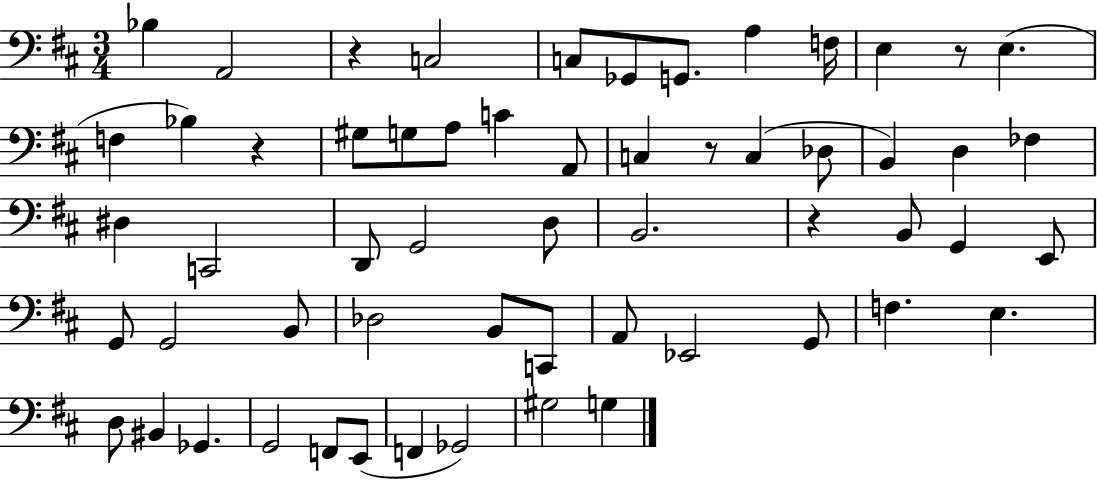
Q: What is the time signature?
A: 3/4